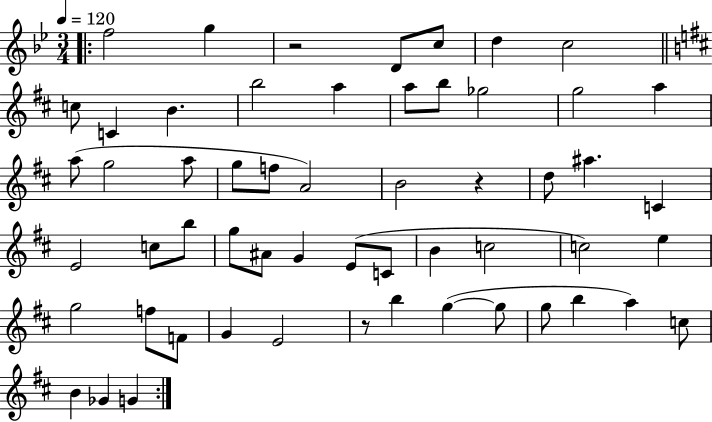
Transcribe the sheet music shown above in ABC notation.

X:1
T:
M:3/4
L:1/8
Q:1/4=120
K:Bb
|: f4 g2 | z4 D c | d2 c4 ||
K:D
=c =C2 B3 | b4 a2 | a b _g4 | g4 a2 |
(a g4 a | g =f A4) | B4 z2 | d ^a3 =C2 |
E4 =c b | g ^A G2 (E =C | B2 =c4 | =c4) e2 |
g4 =f =F | G2 E4 | z b2 (g2- g | g b2 a2) =c |
B2 _G2 =G2 :|